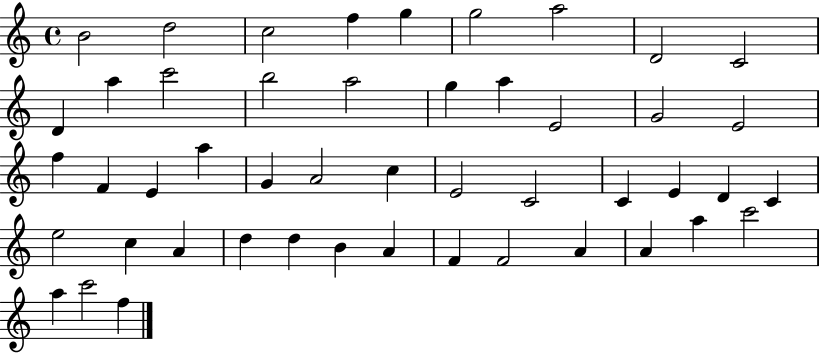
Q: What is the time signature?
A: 4/4